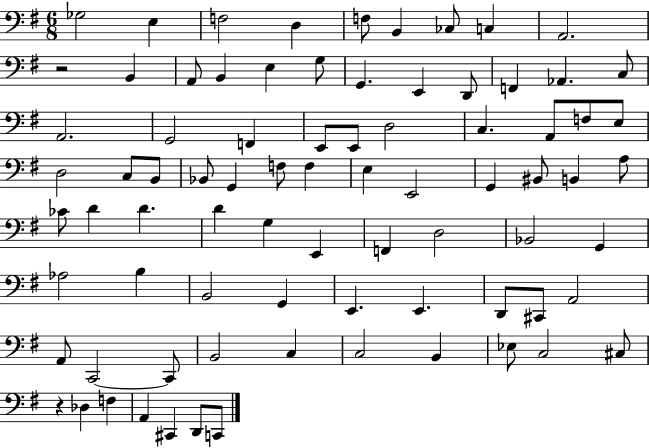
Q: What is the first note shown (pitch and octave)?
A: Gb3